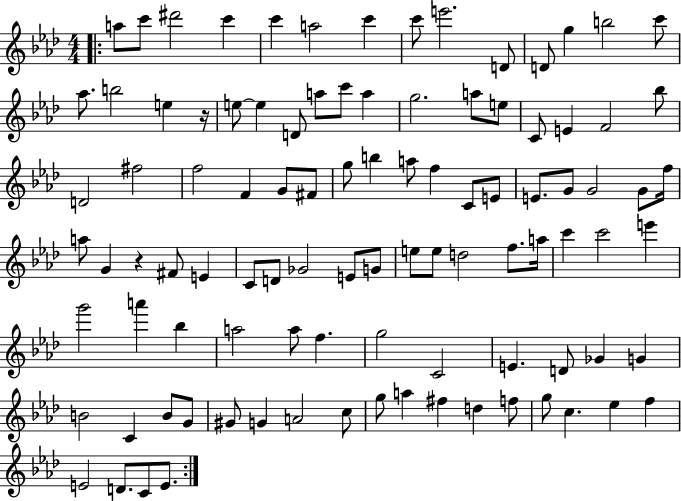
A5/e C6/e D#6/h C6/q C6/q A5/h C6/q C6/e E6/h. D4/e D4/e G5/q B5/h C6/e Ab5/e. B5/h E5/q R/s E5/e E5/q D4/e A5/e C6/e A5/q G5/h. A5/e E5/e C4/e E4/q F4/h Bb5/e D4/h F#5/h F5/h F4/q G4/e F#4/e G5/e B5/q A5/e F5/q C4/e E4/e E4/e. G4/e G4/h G4/e F5/s A5/e G4/q R/q F#4/e E4/q C4/e D4/e Gb4/h E4/e G4/e E5/e E5/e D5/h F5/e. A5/s C6/q C6/h E6/q G6/h A6/q Bb5/q A5/h A5/e F5/q. G5/h C4/h E4/q. D4/e Gb4/q G4/q B4/h C4/q B4/e G4/e G#4/e G4/q A4/h C5/e G5/e A5/q F#5/q D5/q F5/e G5/e C5/q. Eb5/q F5/q E4/h D4/e. C4/e E4/e.